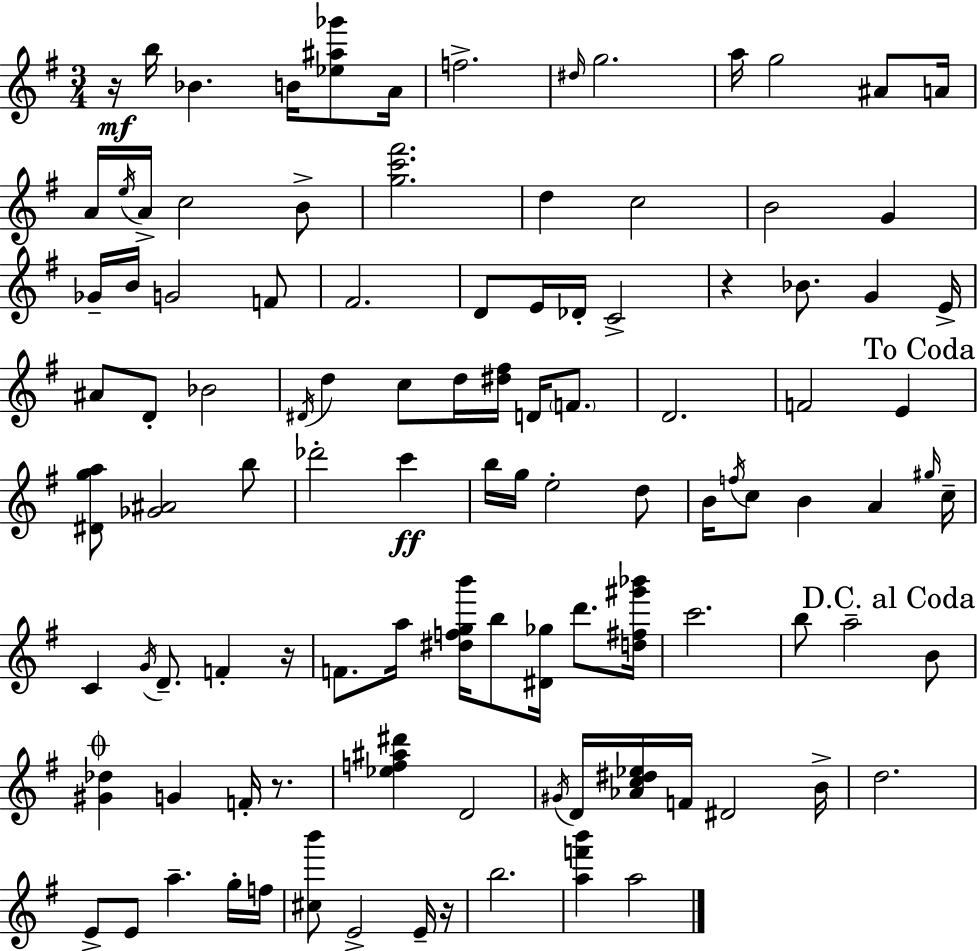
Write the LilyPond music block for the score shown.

{
  \clef treble
  \numericTimeSignature
  \time 3/4
  \key e \minor
  r16\mf b''16 bes'4. b'16 <ees'' ais'' ges'''>8 a'16 | f''2.-> | \grace { dis''16 } g''2. | a''16 g''2 ais'8 a'16 | \break a'16 \acciaccatura { e''16 } a'16-> c''2 b'8-> | <g'' c''' fis'''>2. | d''4 c''2 | b'2 g'4 | \break ges'16-- b'16 g'2 f'8 | fis'2. | d'8 e'16 des'16-. c'2-> | r4 bes'8. g'4 e'16-> | \break ais'8 d'8-. bes'2 | \acciaccatura { dis'16 } d''4 c''8 d''16 <dis'' fis''>16 d'16 \parenthesize f'8. | d'2. | f'2 e'4 | \break \once \override Score.RehearsalMark.break-visibility = #begin-of-line-invisible \once \override Score.RehearsalMark.self-alignment-X = #RIGHT \mark "To Coda" <dis' g'' a''>8 <ges' ais'>2 b''8 | des'''2-. c'''4\ff | b''16 g''16 e''2-. d''8 | b'16 \acciaccatura { f''16 } c''8 b'4 a'4 \grace { gis''16 } c''16-- | \break c'4 \acciaccatura { g'16 } d'8.-- f'4-. r16 | f'8. a''16 <dis'' f'' g'' b'''>16 b''8 <dis' ges''>16 d'''8. <d'' fis'' gis''' bes'''>16 | c'''2. | b''8 a''2-- b'8 | \break \once \override Score.RehearsalMark.break-visibility = #begin-of-line-invisible \once \override Score.RehearsalMark.self-alignment-X = #RIGHT \mark "D.C. al Coda" <>^\markup { \musicglyph "scripts.coda" } <gis' des''>4 g'4 f'16-. r8. | <ees'' f'' ais'' dis'''>4 d'2 | \acciaccatura { gis'16 } d'16 <aes' c'' dis'' ees''>16 f'16 dis'2 b'16-> | d''2. | \break e'8-> e'8 a''4.-- g''16-. f''16 | <cis'' b'''>8 e'2-> e'16-- r16 | b''2. | <a'' f''' b'''>4 a''2 | \break \bar "|."
}